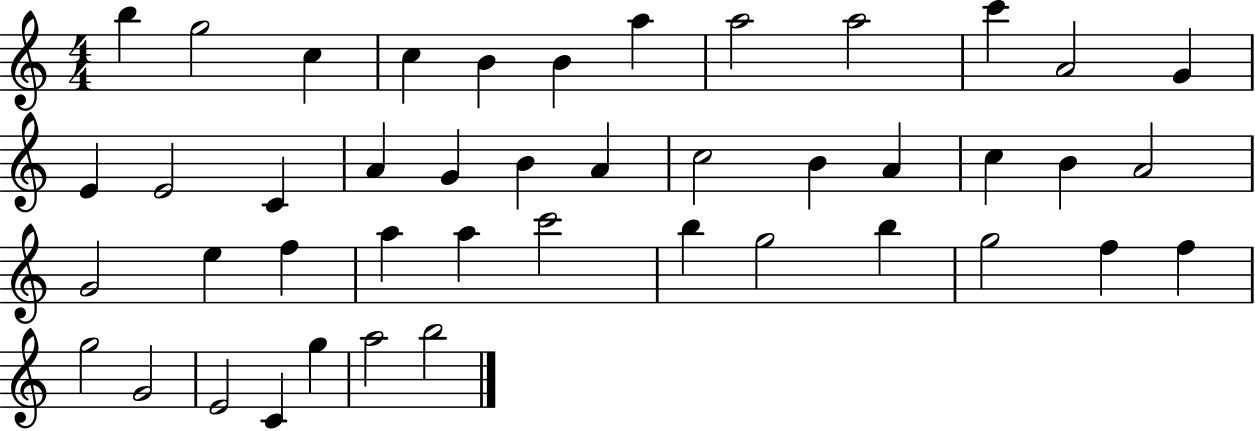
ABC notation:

X:1
T:
M:4/4
L:1/8
K:C
b2 g4 c2 | c2 B2 B2 a2 | a4 a4 | c'2 A4 G2 |
E2 E4 C2 | A2 G2 B2 A2 | c4 B2 A2 | c2 B2 A4 |
G4 e2 f2 | a2 a2 c'4 | b2 g4 b2 | g4 f2 f2 |
g4 G4 | E4 C2 g2 | a4 b4 |]